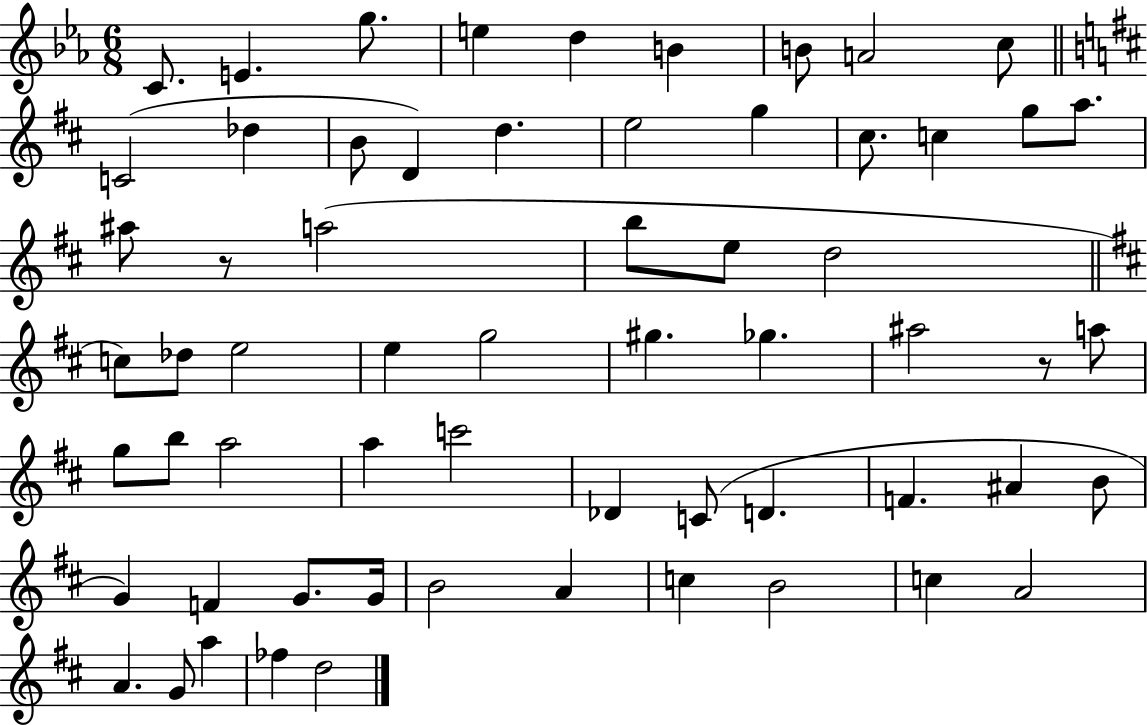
{
  \clef treble
  \numericTimeSignature
  \time 6/8
  \key ees \major
  c'8. e'4. g''8. | e''4 d''4 b'4 | b'8 a'2 c''8 | \bar "||" \break \key d \major c'2( des''4 | b'8 d'4) d''4. | e''2 g''4 | cis''8. c''4 g''8 a''8. | \break ais''8 r8 a''2( | b''8 e''8 d''2 | \bar "||" \break \key d \major c''8) des''8 e''2 | e''4 g''2 | gis''4. ges''4. | ais''2 r8 a''8 | \break g''8 b''8 a''2 | a''4 c'''2 | des'4 c'8( d'4. | f'4. ais'4 b'8 | \break g'4) f'4 g'8. g'16 | b'2 a'4 | c''4 b'2 | c''4 a'2 | \break a'4. g'8 a''4 | fes''4 d''2 | \bar "|."
}